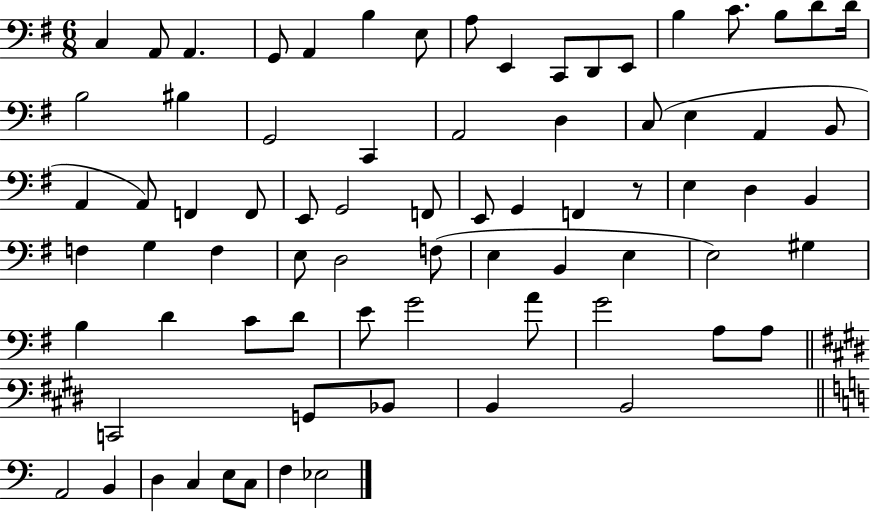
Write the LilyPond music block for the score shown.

{
  \clef bass
  \numericTimeSignature
  \time 6/8
  \key g \major
  c4 a,8 a,4. | g,8 a,4 b4 e8 | a8 e,4 c,8 d,8 e,8 | b4 c'8. b8 d'8 d'16 | \break b2 bis4 | g,2 c,4 | a,2 d4 | c8( e4 a,4 b,8 | \break a,4 a,8) f,4 f,8 | e,8 g,2 f,8 | e,8 g,4 f,4 r8 | e4 d4 b,4 | \break f4 g4 f4 | e8 d2 f8( | e4 b,4 e4 | e2) gis4 | \break b4 d'4 c'8 d'8 | e'8 g'2 a'8 | g'2 a8 a8 | \bar "||" \break \key e \major c,2 g,8 bes,8 | b,4 b,2 | \bar "||" \break \key c \major a,2 b,4 | d4 c4 e8 c8 | f4 ees2 | \bar "|."
}